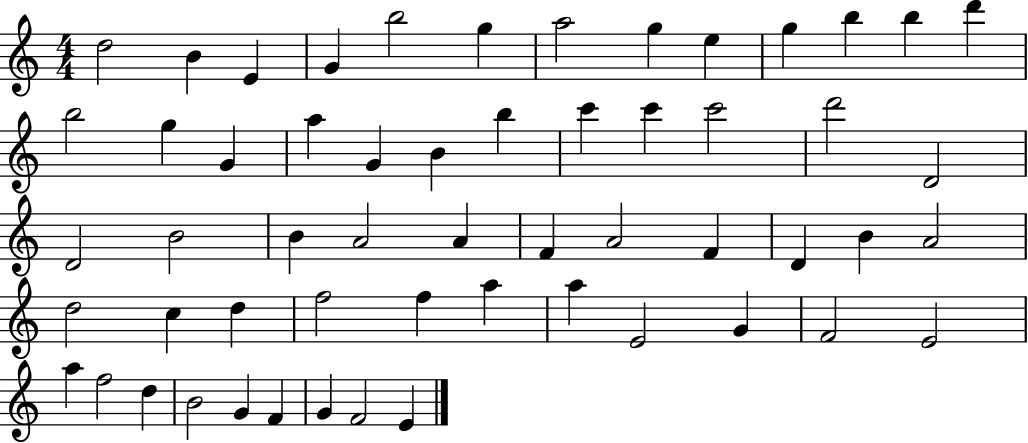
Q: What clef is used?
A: treble